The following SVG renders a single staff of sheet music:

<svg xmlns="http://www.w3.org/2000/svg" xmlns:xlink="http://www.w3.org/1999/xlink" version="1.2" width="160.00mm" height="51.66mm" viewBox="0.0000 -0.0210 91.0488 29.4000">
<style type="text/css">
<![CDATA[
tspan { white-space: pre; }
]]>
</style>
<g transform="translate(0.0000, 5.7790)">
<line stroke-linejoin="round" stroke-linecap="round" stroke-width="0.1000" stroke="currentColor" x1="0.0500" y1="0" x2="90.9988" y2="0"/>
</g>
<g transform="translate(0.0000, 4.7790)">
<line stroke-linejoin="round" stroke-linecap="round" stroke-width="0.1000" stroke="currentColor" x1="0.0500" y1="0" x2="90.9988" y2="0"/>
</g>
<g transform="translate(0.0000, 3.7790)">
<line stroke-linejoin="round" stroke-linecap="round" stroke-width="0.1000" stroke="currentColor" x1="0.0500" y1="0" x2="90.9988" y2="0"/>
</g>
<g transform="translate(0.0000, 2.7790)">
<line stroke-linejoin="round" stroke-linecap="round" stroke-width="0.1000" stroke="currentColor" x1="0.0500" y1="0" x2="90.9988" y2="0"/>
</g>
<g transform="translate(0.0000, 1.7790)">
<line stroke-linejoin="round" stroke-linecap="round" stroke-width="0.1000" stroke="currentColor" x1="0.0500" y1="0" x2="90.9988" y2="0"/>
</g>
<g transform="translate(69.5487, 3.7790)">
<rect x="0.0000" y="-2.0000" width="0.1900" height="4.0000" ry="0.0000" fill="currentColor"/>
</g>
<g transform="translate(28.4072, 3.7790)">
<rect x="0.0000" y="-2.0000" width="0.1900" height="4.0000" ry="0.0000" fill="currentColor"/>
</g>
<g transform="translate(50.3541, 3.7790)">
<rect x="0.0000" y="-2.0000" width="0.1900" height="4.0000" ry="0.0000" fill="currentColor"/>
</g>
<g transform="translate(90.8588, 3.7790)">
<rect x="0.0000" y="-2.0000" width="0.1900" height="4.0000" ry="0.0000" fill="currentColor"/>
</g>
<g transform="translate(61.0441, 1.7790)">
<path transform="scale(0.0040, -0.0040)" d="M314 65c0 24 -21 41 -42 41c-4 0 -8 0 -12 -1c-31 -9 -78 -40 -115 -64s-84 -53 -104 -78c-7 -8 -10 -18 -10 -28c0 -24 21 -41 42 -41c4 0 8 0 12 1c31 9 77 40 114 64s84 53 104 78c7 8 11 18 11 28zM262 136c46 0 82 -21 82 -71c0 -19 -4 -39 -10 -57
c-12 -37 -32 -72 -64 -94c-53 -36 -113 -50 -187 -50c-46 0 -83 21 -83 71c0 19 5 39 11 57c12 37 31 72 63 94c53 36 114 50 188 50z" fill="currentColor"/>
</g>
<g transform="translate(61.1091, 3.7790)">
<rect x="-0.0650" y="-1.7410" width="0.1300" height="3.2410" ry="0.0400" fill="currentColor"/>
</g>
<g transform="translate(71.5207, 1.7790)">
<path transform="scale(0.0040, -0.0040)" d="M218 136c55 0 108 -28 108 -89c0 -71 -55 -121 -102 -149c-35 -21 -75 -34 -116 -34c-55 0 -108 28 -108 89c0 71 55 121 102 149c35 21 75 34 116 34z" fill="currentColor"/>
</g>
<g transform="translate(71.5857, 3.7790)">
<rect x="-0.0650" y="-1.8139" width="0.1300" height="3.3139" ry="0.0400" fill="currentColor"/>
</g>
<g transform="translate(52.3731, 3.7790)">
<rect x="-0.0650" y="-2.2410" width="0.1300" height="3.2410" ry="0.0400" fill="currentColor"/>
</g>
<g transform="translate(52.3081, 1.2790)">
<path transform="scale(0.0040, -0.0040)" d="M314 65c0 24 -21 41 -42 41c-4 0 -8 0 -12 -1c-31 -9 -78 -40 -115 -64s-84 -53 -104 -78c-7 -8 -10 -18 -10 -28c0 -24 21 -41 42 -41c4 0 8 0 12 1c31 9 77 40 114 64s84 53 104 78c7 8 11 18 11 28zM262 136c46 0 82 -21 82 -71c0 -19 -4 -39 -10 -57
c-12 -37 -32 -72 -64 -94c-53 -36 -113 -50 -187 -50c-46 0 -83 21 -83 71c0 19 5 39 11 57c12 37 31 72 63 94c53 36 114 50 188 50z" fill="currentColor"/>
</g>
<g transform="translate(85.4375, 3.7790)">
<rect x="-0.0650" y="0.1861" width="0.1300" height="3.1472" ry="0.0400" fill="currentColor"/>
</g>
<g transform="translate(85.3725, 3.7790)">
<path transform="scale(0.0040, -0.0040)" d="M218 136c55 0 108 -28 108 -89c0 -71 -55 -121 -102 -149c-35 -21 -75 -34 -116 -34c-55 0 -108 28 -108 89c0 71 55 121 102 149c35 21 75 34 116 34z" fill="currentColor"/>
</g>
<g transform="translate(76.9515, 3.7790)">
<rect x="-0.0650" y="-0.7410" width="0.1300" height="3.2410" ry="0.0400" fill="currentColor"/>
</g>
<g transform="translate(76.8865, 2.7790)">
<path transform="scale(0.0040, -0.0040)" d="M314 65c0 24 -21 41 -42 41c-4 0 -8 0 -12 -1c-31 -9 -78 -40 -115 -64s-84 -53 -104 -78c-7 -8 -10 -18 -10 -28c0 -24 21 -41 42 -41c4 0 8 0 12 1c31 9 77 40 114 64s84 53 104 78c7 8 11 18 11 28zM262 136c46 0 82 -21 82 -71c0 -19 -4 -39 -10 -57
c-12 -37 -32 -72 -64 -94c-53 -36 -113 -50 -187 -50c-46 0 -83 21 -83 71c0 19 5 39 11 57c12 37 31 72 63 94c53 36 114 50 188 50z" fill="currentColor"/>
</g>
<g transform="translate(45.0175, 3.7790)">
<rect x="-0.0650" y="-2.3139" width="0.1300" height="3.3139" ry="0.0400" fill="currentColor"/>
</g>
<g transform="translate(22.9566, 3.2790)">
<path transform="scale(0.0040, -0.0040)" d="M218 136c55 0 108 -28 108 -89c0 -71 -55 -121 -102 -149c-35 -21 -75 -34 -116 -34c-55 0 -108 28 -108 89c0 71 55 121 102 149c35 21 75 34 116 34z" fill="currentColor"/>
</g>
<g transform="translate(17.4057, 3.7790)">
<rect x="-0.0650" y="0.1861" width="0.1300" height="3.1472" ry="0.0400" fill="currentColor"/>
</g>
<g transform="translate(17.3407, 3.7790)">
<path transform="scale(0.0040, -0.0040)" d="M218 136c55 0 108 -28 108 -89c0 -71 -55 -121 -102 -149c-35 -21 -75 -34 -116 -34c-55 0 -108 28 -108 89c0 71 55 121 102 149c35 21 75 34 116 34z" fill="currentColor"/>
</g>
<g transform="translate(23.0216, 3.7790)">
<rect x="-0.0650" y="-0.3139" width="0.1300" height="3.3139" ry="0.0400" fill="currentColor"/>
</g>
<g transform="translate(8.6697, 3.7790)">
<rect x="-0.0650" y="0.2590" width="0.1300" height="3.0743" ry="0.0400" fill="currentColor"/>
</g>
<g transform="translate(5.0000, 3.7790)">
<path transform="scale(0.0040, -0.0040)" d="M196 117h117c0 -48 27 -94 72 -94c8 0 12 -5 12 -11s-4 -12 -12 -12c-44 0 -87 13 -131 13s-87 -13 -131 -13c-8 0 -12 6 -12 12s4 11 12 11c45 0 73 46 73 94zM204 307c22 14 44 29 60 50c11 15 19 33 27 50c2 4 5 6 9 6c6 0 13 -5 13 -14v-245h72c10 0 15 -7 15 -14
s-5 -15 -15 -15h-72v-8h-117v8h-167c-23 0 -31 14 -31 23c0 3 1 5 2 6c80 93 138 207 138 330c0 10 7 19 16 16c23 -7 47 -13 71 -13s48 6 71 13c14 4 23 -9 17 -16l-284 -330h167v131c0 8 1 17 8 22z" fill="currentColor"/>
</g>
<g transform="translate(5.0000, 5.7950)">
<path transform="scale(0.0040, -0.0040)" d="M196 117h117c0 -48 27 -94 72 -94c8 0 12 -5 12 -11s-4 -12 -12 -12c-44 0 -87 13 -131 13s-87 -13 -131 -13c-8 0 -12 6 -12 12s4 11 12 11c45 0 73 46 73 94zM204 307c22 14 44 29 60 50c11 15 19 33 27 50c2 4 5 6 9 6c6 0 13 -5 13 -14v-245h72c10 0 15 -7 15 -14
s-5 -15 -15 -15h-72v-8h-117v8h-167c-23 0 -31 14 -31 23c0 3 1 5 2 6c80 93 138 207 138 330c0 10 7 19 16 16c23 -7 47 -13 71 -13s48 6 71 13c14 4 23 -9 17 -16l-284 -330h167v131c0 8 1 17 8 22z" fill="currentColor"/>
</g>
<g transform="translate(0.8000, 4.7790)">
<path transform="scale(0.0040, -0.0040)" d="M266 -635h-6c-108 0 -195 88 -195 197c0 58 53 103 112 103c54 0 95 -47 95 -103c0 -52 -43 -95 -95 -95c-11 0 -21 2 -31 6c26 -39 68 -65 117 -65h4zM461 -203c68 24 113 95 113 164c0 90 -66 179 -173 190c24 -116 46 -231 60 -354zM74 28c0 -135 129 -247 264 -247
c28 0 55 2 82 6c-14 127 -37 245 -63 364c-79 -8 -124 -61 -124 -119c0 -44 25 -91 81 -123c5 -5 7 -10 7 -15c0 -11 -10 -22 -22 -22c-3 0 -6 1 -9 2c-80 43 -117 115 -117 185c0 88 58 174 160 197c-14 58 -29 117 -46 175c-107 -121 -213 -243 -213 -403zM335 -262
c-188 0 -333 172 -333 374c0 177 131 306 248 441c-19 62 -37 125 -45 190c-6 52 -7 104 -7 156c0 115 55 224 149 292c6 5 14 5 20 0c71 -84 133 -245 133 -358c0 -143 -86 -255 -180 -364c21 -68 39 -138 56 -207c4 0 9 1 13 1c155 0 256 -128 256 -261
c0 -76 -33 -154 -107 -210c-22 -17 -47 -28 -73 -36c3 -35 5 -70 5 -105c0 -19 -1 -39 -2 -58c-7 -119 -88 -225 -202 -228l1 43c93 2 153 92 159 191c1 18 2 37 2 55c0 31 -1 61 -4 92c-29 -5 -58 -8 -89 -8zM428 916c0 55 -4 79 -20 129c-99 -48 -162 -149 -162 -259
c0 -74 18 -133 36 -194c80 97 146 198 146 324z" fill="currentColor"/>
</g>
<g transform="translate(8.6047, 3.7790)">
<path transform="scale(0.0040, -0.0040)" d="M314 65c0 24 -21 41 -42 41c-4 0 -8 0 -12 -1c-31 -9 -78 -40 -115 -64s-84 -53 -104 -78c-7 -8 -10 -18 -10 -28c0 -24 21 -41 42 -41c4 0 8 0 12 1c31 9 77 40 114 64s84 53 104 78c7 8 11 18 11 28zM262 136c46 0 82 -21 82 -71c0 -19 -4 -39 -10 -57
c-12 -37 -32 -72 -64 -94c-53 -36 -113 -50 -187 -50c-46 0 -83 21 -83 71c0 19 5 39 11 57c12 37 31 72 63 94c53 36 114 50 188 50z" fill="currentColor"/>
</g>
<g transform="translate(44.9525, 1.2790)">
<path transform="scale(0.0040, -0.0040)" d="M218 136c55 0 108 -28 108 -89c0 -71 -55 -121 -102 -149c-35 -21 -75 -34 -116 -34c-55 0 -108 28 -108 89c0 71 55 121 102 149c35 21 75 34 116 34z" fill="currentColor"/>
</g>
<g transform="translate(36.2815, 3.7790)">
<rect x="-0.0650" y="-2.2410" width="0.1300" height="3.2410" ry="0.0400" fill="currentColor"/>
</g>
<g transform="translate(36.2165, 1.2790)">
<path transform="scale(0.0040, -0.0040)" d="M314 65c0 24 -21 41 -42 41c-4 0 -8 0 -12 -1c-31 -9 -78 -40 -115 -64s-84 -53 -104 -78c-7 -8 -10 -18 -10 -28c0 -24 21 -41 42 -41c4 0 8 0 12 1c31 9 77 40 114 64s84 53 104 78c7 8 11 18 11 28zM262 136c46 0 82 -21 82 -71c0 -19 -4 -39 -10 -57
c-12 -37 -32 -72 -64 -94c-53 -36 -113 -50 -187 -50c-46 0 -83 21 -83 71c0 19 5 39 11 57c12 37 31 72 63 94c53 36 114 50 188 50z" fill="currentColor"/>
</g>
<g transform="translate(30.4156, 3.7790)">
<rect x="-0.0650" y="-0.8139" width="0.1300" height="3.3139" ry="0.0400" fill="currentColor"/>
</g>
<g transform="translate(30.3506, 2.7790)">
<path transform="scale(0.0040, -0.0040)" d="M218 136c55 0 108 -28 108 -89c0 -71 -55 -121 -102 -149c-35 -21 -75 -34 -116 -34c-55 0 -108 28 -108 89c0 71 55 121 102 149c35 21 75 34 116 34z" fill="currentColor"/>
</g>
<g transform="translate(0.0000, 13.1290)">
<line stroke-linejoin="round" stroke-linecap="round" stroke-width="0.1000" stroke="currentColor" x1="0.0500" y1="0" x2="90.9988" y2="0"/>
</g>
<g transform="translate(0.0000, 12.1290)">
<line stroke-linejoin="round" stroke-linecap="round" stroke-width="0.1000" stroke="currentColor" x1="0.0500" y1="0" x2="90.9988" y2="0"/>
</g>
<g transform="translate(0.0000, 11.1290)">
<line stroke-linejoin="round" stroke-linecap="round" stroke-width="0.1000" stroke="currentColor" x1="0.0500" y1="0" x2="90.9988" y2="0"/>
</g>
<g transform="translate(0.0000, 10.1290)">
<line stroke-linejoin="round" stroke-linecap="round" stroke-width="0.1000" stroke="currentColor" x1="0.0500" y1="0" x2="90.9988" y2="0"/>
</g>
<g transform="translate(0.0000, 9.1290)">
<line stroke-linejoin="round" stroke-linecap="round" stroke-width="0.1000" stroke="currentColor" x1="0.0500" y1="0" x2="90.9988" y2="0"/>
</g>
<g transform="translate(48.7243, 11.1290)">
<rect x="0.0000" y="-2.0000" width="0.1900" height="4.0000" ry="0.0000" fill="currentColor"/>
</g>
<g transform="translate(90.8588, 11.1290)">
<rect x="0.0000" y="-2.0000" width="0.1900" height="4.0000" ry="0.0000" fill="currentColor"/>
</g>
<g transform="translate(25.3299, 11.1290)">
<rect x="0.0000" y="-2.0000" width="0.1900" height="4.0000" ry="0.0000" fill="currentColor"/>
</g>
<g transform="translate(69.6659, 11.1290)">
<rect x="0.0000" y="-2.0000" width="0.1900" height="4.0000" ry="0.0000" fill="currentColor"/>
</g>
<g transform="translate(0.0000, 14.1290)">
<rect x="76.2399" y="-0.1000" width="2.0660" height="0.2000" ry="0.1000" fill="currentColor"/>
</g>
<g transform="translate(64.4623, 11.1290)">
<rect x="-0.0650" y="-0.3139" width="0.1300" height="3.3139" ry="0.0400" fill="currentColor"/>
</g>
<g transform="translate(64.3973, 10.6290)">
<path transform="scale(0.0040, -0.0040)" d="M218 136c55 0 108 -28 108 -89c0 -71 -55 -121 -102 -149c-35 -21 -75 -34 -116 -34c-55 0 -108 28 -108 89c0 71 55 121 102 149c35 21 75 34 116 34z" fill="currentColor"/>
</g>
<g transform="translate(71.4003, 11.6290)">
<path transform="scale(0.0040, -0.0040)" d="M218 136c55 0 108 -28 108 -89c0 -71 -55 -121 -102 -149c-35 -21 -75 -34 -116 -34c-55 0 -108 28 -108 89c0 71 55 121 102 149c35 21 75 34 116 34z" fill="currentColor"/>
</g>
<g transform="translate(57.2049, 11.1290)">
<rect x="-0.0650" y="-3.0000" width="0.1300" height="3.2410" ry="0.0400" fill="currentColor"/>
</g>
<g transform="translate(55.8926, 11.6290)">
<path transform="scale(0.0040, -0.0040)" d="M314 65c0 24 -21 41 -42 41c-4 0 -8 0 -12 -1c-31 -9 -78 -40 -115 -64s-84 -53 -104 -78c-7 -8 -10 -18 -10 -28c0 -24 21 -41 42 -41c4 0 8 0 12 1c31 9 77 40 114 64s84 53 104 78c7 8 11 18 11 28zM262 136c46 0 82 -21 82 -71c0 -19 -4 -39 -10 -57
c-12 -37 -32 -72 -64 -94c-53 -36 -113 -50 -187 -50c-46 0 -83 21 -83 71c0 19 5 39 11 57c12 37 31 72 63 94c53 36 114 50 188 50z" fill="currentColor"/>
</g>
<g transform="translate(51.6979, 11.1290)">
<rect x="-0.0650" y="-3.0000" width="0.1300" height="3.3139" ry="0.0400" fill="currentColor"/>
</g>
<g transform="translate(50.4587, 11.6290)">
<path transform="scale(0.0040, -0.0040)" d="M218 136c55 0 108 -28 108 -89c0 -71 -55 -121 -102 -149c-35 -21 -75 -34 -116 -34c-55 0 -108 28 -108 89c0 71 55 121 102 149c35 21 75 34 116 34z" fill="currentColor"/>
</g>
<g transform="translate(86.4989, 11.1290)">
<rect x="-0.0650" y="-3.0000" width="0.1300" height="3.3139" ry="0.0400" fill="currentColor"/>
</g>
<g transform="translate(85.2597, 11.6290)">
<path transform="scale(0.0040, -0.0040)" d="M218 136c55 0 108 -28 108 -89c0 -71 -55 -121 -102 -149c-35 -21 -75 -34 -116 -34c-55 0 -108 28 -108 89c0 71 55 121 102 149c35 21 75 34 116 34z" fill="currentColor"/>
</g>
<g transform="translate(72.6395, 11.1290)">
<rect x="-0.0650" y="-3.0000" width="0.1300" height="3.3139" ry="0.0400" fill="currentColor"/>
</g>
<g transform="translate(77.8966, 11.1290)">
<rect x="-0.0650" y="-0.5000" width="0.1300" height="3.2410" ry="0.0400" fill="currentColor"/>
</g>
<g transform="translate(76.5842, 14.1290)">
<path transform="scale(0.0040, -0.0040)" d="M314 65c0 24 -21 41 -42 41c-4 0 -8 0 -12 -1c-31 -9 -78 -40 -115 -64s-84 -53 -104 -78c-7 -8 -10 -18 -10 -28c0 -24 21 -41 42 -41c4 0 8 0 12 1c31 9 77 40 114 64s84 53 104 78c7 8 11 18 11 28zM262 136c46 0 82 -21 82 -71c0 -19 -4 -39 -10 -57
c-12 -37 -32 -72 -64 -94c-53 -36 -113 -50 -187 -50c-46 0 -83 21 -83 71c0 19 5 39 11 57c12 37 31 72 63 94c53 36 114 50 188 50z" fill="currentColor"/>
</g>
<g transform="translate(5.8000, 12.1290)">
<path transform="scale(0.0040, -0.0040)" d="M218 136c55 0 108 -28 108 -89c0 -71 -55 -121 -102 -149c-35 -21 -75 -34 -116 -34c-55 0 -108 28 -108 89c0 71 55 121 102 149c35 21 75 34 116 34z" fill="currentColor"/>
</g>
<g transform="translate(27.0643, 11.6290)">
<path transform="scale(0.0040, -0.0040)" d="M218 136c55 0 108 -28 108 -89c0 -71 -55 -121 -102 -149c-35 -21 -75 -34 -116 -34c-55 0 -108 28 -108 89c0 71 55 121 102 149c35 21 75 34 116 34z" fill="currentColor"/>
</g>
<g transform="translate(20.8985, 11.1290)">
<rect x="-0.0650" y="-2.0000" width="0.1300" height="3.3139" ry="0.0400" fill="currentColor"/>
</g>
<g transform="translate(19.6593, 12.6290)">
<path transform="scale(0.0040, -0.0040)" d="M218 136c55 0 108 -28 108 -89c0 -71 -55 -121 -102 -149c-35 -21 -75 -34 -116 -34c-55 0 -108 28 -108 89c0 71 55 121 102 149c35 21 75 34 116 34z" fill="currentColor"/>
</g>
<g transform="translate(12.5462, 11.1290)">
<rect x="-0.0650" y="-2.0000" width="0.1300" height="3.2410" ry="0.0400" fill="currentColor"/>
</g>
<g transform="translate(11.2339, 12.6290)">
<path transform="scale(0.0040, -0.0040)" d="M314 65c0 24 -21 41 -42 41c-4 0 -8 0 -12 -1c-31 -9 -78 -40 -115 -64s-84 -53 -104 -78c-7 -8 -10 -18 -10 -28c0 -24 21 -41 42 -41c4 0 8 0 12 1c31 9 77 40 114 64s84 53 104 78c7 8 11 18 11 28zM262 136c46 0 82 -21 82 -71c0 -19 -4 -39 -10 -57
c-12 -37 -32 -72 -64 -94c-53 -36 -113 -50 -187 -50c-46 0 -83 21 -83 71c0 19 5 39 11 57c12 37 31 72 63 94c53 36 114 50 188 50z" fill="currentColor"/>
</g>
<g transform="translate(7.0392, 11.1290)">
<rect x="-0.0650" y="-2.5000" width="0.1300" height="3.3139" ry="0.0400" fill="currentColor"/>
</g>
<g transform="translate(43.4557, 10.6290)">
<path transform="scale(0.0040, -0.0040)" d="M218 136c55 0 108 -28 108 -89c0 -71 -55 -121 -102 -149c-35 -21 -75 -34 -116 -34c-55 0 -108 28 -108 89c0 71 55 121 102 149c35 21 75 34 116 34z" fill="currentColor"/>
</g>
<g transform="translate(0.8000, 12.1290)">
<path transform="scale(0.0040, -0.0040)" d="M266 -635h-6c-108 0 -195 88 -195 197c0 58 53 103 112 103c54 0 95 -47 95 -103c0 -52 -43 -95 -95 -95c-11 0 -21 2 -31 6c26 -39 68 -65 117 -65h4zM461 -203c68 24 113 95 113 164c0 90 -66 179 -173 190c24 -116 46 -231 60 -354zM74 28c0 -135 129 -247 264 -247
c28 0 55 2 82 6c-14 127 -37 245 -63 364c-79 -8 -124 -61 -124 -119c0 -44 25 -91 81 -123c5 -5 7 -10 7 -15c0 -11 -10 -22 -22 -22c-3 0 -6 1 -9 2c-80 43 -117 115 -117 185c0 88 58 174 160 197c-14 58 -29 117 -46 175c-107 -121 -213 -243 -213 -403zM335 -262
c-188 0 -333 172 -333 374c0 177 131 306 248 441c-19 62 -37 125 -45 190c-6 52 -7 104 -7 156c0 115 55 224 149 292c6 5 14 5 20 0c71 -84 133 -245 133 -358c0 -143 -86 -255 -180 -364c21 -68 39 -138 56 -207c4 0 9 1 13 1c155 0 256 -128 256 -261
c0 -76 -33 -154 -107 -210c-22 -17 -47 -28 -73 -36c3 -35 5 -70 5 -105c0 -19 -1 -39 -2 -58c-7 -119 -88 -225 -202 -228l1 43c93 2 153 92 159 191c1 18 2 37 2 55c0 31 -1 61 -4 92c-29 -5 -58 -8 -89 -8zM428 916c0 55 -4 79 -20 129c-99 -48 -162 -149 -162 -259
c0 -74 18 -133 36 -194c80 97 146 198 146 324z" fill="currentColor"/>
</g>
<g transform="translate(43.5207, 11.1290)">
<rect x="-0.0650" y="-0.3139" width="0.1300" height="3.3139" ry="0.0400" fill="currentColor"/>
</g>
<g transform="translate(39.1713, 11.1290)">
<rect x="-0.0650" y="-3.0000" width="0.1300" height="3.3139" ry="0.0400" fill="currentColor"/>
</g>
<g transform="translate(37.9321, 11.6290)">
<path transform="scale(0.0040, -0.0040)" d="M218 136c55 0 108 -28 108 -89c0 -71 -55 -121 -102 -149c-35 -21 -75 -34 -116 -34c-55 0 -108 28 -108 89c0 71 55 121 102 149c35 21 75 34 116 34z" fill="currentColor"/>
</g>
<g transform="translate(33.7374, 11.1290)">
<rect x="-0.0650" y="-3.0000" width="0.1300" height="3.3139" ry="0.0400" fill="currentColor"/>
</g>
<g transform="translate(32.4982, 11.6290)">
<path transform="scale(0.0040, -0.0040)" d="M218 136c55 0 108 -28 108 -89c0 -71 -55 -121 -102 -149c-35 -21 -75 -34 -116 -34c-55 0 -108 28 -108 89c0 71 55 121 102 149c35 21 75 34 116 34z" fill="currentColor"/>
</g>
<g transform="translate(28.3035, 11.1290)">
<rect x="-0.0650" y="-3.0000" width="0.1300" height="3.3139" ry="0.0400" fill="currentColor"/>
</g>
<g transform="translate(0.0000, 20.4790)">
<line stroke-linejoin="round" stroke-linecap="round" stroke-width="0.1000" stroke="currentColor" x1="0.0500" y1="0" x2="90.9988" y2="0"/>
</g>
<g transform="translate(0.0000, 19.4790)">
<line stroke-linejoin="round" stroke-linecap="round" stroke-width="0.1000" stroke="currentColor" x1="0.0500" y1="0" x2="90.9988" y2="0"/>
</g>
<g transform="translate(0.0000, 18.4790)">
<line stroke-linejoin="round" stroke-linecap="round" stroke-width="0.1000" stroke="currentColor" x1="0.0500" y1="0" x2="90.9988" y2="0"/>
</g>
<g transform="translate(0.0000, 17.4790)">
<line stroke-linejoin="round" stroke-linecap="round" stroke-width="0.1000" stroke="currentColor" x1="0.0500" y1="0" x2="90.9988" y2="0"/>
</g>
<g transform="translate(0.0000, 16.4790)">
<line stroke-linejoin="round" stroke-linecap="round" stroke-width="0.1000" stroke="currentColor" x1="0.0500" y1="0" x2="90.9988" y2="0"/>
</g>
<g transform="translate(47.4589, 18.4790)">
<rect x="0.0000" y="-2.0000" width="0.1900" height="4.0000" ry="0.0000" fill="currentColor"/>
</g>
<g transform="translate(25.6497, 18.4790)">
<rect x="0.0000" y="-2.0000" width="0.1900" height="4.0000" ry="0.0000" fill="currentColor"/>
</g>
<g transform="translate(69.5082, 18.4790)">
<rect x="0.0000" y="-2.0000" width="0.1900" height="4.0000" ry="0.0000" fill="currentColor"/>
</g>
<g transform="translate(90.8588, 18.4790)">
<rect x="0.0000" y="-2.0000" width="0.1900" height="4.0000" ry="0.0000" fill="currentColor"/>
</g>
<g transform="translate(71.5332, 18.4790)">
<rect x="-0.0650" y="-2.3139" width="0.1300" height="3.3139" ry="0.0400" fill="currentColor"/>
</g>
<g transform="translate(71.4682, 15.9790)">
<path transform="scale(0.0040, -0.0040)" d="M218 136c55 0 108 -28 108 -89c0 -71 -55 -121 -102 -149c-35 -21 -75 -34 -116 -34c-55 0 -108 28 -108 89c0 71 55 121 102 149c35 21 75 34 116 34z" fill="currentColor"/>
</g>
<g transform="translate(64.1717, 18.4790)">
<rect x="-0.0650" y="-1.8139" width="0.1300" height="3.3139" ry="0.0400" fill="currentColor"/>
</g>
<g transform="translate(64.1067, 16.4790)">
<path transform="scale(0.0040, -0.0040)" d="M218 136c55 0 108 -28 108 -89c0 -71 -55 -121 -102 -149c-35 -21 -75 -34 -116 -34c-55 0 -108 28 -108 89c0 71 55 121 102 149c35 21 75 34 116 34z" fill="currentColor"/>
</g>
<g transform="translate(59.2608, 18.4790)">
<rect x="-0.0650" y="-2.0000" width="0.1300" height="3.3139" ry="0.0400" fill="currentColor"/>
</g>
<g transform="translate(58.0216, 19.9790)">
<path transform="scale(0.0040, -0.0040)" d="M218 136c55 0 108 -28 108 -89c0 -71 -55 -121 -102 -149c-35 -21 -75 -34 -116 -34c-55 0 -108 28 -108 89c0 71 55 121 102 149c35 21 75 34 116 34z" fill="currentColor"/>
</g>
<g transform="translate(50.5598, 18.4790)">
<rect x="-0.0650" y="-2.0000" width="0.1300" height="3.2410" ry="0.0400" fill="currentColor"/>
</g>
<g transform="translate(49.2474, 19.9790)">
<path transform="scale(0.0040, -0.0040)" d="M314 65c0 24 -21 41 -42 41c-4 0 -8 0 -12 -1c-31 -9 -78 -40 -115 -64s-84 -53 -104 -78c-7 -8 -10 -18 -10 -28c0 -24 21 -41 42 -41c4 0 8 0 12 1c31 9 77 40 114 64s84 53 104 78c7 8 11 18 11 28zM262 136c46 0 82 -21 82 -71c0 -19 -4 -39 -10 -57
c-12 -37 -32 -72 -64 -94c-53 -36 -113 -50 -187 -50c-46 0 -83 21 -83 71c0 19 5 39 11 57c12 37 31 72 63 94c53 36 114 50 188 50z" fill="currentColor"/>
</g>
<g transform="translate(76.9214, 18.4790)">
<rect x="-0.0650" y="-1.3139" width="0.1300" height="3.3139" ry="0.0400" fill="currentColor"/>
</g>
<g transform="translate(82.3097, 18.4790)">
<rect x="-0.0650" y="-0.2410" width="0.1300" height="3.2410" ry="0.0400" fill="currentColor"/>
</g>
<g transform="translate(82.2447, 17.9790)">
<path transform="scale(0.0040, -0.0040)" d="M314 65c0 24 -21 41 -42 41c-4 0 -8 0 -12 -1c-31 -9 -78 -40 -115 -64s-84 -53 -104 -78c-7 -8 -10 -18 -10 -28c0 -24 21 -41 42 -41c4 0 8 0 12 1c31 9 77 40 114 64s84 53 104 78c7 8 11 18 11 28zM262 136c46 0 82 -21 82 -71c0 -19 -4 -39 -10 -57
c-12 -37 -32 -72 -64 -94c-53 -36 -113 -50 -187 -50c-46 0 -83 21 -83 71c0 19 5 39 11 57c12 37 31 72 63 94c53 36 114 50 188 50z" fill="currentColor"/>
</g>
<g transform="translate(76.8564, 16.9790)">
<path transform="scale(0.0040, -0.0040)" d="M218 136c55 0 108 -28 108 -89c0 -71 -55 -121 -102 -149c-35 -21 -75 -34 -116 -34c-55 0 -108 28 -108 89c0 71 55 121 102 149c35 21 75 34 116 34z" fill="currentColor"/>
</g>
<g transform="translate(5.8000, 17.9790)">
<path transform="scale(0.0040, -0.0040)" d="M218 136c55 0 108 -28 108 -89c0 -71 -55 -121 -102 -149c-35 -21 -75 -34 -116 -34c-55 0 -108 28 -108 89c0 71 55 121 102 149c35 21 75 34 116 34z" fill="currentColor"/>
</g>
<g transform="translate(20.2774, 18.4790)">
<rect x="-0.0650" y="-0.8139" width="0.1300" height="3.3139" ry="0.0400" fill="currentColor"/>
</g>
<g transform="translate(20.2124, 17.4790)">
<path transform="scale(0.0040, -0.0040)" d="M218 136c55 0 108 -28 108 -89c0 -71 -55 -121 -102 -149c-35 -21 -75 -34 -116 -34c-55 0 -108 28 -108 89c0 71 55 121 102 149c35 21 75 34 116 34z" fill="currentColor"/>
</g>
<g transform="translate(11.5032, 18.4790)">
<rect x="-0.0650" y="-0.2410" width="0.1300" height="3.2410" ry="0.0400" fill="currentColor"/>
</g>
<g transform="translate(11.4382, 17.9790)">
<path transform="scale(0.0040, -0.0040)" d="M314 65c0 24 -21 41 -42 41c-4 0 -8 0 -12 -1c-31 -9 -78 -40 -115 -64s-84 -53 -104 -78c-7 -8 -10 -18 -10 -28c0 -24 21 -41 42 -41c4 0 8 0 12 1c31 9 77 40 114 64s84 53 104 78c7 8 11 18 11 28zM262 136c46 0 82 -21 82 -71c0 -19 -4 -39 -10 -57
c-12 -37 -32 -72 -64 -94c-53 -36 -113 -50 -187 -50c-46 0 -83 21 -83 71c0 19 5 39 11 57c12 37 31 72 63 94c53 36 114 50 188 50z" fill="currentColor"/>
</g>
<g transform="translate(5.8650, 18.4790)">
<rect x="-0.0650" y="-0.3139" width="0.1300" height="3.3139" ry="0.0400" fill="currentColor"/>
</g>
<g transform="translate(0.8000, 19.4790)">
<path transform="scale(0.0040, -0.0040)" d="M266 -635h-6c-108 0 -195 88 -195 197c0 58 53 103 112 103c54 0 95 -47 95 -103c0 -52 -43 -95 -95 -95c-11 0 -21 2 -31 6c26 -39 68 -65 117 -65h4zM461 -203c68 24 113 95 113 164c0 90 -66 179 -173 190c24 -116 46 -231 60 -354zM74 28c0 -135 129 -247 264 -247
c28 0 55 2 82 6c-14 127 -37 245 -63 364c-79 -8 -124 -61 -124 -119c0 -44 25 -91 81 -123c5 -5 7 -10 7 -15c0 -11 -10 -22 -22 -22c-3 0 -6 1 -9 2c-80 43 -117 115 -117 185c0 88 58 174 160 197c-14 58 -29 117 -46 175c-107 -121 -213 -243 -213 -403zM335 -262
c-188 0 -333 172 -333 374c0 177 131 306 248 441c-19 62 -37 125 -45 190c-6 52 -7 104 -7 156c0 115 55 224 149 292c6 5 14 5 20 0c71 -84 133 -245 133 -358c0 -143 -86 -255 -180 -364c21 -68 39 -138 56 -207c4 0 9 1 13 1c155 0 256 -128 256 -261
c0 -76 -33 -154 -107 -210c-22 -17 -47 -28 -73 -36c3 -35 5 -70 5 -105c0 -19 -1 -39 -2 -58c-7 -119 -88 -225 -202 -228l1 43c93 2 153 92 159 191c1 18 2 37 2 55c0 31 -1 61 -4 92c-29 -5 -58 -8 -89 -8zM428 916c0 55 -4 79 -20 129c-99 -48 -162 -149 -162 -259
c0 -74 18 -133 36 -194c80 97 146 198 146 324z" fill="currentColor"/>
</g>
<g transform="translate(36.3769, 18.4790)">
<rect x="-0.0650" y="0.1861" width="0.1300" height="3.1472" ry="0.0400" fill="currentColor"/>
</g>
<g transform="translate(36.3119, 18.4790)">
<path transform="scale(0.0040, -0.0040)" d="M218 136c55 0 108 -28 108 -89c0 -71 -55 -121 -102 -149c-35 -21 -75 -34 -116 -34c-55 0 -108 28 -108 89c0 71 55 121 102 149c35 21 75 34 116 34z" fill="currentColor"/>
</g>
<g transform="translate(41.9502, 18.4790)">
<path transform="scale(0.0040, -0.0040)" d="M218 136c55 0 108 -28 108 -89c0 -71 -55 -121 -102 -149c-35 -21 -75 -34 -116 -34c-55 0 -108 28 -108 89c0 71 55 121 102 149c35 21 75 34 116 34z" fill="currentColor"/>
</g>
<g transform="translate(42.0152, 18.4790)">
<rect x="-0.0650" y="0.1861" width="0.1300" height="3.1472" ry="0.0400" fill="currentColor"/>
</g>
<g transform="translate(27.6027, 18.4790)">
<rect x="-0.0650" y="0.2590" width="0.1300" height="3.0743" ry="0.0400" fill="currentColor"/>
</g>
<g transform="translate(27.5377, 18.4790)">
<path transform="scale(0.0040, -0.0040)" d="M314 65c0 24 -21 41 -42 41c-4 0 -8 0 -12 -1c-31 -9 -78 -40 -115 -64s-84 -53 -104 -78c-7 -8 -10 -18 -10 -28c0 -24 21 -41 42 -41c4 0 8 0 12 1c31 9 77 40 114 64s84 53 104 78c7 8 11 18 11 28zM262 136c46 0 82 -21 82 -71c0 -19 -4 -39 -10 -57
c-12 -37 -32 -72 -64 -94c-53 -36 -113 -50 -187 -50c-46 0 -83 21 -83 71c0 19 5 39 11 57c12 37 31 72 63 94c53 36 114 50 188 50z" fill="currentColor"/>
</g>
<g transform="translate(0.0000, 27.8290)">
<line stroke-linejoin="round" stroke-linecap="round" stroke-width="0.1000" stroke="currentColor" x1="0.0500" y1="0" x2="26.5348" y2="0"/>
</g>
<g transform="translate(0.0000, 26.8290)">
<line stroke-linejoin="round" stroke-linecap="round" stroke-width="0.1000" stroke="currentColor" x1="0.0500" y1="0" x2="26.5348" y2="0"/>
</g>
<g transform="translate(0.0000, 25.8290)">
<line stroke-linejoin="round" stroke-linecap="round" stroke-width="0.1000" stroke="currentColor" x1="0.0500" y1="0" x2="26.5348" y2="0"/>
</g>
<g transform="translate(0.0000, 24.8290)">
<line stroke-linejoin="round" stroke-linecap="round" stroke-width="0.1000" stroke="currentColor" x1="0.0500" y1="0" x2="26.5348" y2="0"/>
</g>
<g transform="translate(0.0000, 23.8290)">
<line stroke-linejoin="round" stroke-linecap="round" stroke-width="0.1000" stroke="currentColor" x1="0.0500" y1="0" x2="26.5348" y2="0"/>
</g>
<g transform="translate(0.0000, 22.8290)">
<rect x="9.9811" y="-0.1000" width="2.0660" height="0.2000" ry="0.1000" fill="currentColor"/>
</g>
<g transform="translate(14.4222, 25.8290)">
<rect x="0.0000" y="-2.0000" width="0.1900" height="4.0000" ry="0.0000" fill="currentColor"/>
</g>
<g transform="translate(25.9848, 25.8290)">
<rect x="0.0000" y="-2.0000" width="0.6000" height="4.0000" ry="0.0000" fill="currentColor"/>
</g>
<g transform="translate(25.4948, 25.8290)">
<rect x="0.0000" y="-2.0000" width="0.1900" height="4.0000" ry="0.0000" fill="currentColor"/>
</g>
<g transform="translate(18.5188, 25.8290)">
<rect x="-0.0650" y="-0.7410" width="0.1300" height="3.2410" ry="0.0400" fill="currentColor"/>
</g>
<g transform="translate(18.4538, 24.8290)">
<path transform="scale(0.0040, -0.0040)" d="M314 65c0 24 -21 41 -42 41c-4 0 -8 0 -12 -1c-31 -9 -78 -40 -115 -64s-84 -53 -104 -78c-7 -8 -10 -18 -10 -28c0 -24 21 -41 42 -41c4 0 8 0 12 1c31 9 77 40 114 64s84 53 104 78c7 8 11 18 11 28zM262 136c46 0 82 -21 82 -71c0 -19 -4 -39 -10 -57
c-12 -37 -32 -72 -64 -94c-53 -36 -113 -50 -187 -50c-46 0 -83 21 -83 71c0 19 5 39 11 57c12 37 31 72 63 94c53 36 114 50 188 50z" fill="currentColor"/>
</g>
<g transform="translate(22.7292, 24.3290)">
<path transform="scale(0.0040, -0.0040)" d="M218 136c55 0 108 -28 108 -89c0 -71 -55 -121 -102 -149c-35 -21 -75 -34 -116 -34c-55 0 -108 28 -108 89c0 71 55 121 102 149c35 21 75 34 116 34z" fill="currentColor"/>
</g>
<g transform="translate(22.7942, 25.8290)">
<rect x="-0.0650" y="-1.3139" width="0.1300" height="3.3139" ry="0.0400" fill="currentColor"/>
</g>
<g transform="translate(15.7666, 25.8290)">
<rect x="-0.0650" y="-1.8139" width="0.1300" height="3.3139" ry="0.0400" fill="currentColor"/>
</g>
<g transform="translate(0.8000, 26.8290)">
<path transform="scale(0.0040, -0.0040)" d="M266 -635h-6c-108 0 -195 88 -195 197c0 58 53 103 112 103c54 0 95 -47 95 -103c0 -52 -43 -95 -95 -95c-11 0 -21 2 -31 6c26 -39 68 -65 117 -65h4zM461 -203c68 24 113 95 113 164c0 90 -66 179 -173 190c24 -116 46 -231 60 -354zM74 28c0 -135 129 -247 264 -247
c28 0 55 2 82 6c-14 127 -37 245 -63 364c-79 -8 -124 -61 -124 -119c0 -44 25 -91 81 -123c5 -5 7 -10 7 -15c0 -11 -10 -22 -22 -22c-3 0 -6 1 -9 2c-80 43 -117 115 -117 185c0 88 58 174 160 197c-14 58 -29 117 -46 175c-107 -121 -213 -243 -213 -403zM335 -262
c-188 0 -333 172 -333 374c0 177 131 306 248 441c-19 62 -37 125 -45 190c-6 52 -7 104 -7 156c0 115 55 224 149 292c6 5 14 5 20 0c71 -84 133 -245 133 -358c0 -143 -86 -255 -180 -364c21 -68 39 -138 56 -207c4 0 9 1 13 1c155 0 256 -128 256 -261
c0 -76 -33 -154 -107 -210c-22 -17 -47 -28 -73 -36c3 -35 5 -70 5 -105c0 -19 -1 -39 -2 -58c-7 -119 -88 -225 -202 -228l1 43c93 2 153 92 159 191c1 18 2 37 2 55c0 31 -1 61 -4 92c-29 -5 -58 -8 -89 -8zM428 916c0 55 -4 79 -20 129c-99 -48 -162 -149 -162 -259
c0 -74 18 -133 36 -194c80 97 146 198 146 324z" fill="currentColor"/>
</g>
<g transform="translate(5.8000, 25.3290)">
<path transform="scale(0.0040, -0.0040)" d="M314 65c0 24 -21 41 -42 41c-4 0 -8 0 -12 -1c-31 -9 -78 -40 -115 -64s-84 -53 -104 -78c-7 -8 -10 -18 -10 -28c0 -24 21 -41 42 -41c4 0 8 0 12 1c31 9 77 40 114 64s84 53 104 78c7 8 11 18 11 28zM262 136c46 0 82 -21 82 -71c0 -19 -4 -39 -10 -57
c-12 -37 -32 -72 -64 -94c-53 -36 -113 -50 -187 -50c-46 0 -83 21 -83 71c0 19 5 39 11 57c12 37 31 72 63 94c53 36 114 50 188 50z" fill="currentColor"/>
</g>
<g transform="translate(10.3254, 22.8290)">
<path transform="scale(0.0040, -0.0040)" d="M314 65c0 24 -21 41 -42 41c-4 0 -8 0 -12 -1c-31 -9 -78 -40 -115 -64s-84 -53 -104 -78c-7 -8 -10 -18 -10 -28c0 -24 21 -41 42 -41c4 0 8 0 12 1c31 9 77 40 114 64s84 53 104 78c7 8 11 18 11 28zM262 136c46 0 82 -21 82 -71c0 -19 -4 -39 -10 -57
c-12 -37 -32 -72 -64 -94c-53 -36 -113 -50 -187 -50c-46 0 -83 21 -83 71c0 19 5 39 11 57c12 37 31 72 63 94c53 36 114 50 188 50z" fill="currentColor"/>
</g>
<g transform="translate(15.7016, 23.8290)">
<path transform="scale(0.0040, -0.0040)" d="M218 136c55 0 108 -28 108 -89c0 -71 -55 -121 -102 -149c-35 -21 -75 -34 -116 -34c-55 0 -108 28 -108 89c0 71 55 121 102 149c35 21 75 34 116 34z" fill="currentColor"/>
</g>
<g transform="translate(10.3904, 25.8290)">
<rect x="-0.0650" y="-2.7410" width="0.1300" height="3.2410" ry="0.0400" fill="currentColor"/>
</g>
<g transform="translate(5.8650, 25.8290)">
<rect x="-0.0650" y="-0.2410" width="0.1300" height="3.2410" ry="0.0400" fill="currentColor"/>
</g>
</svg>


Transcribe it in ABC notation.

X:1
T:
M:4/4
L:1/8
K:C
B4 B2 c2 | d2 g4 g2 | g4 f4 | f2 d4 B2 |
G2 F4 F2 | A2 A2 A2 c2 | A2 A4 c2 | A2 C4 A2 |
c2 c4 d2 | B4 B2 B2 | F4 F2 f2 | g2 e2 c4 |
c4 a4 | f2 d4 e2 |]